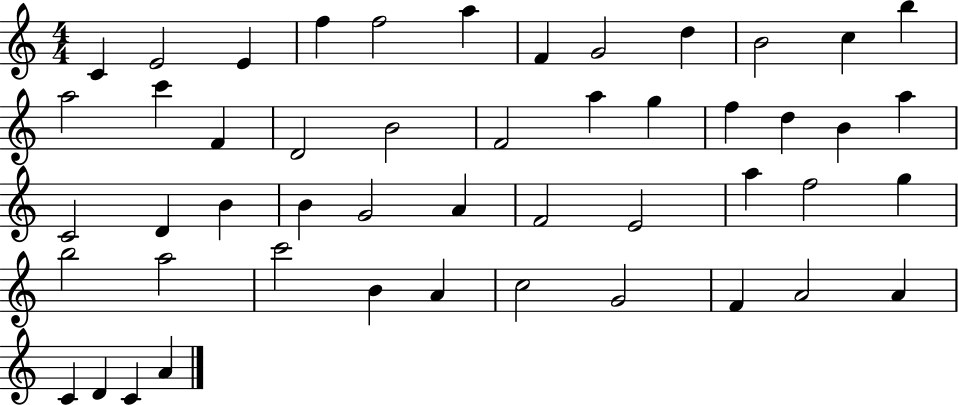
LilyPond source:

{
  \clef treble
  \numericTimeSignature
  \time 4/4
  \key c \major
  c'4 e'2 e'4 | f''4 f''2 a''4 | f'4 g'2 d''4 | b'2 c''4 b''4 | \break a''2 c'''4 f'4 | d'2 b'2 | f'2 a''4 g''4 | f''4 d''4 b'4 a''4 | \break c'2 d'4 b'4 | b'4 g'2 a'4 | f'2 e'2 | a''4 f''2 g''4 | \break b''2 a''2 | c'''2 b'4 a'4 | c''2 g'2 | f'4 a'2 a'4 | \break c'4 d'4 c'4 a'4 | \bar "|."
}